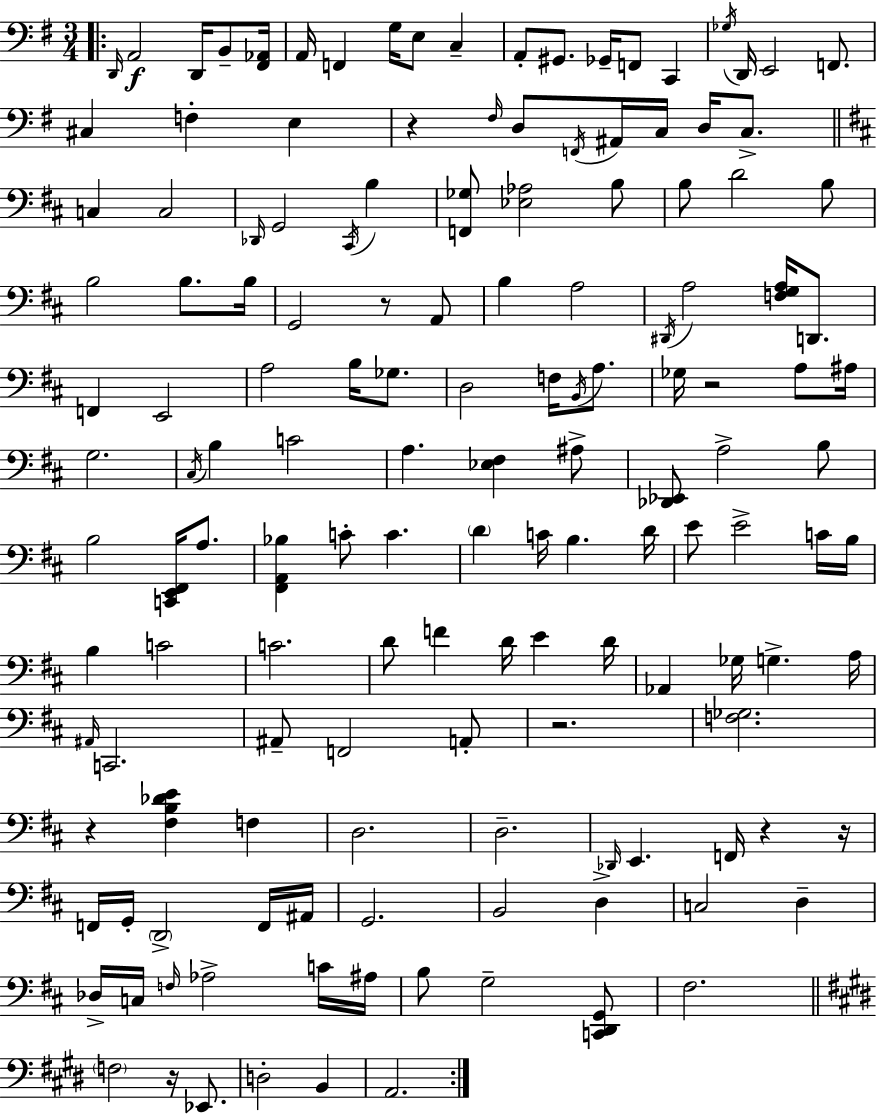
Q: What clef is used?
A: bass